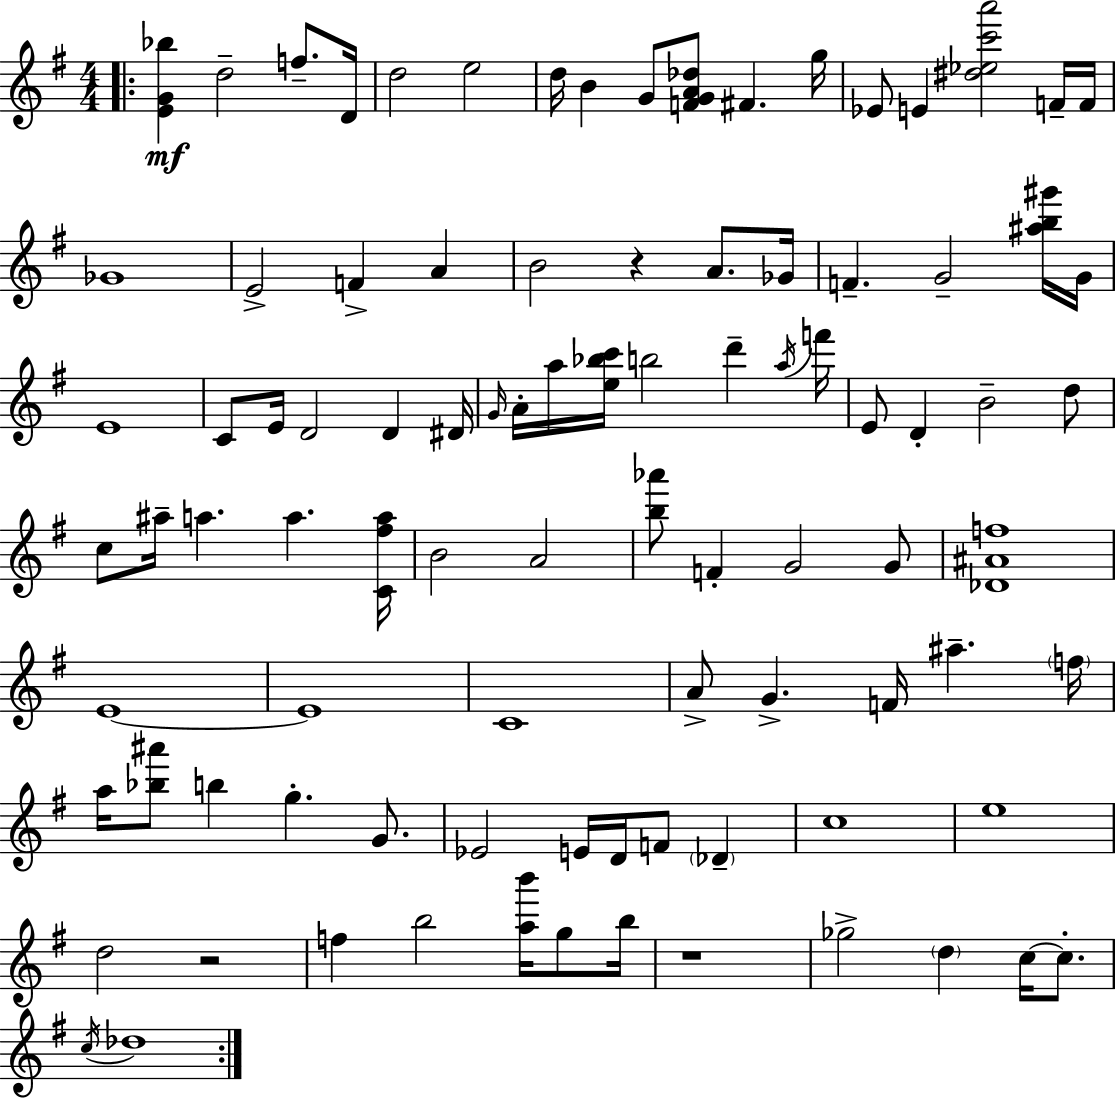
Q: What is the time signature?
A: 4/4